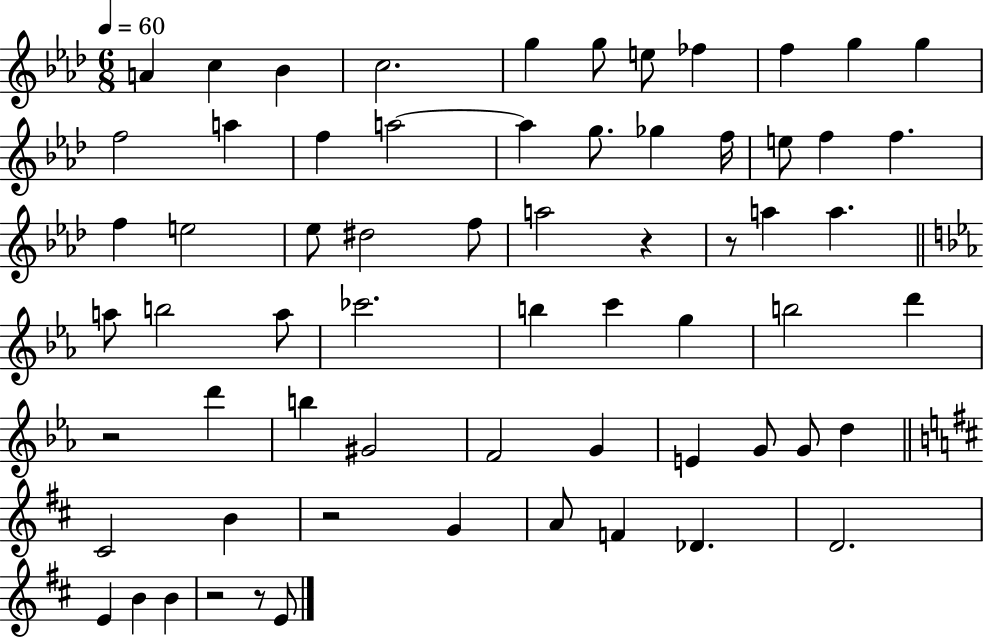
{
  \clef treble
  \numericTimeSignature
  \time 6/8
  \key aes \major
  \tempo 4 = 60
  a'4 c''4 bes'4 | c''2. | g''4 g''8 e''8 fes''4 | f''4 g''4 g''4 | \break f''2 a''4 | f''4 a''2~ | a''4 g''8. ges''4 f''16 | e''8 f''4 f''4. | \break f''4 e''2 | ees''8 dis''2 f''8 | a''2 r4 | r8 a''4 a''4. | \break \bar "||" \break \key ees \major a''8 b''2 a''8 | ces'''2. | b''4 c'''4 g''4 | b''2 d'''4 | \break r2 d'''4 | b''4 gis'2 | f'2 g'4 | e'4 g'8 g'8 d''4 | \break \bar "||" \break \key d \major cis'2 b'4 | r2 g'4 | a'8 f'4 des'4. | d'2. | \break e'4 b'4 b'4 | r2 r8 e'8 | \bar "|."
}